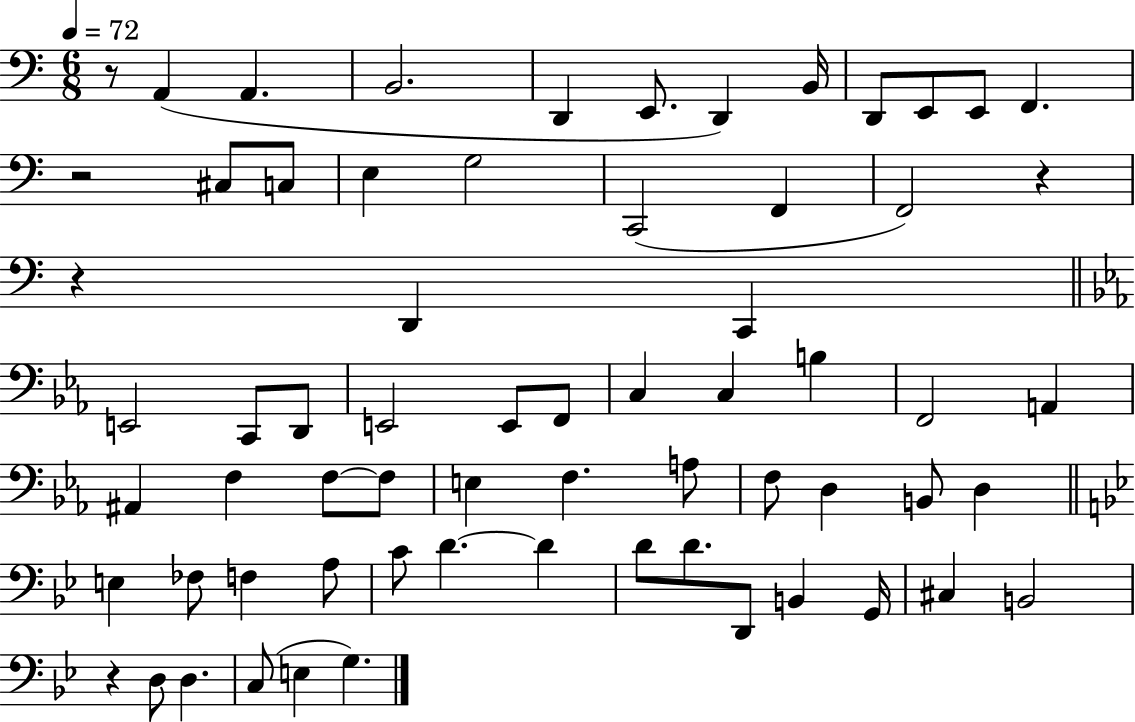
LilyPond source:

{
  \clef bass
  \numericTimeSignature
  \time 6/8
  \key c \major
  \tempo 4 = 72
  r8 a,4( a,4. | b,2. | d,4 e,8. d,4) b,16 | d,8 e,8 e,8 f,4. | \break r2 cis8 c8 | e4 g2 | c,2( f,4 | f,2) r4 | \break r4 d,4 c,4 | \bar "||" \break \key ees \major e,2 c,8 d,8 | e,2 e,8 f,8 | c4 c4 b4 | f,2 a,4 | \break ais,4 f4 f8~ f8 | e4 f4. a8 | f8 d4 b,8 d4 | \bar "||" \break \key g \minor e4 fes8 f4 a8 | c'8 d'4.~ d'4 | d'8 d'8. d,8 b,4 g,16 | cis4 b,2 | \break r4 d8 d4. | c8( e4 g4.) | \bar "|."
}